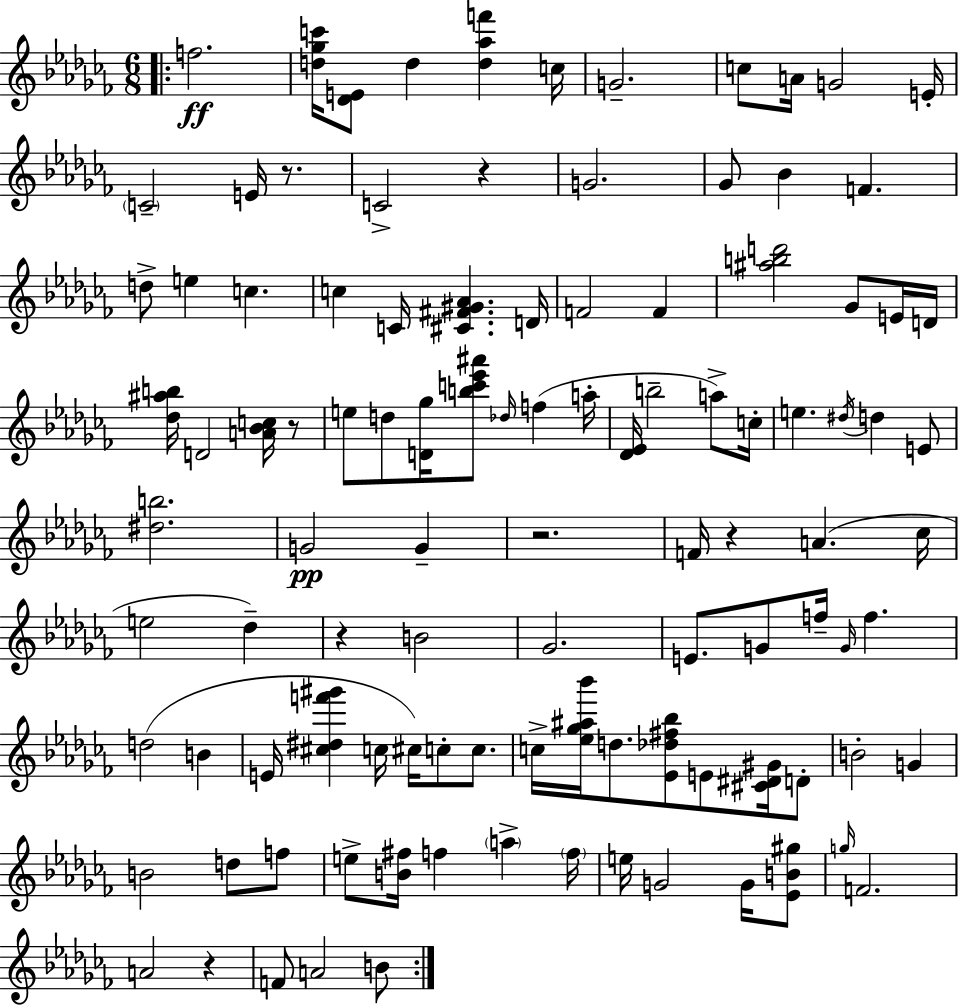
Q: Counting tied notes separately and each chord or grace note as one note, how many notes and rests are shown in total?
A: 106